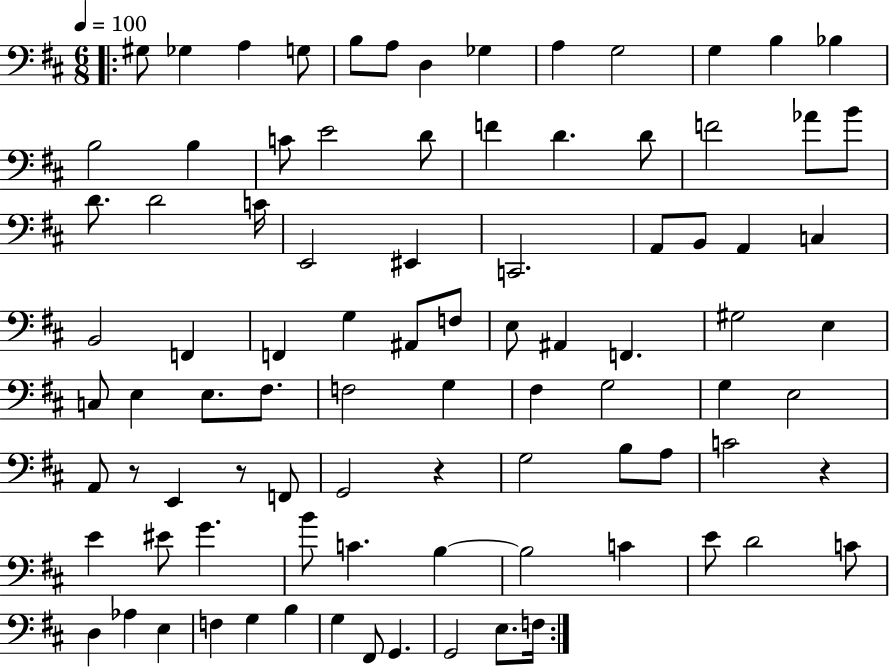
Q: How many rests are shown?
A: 4